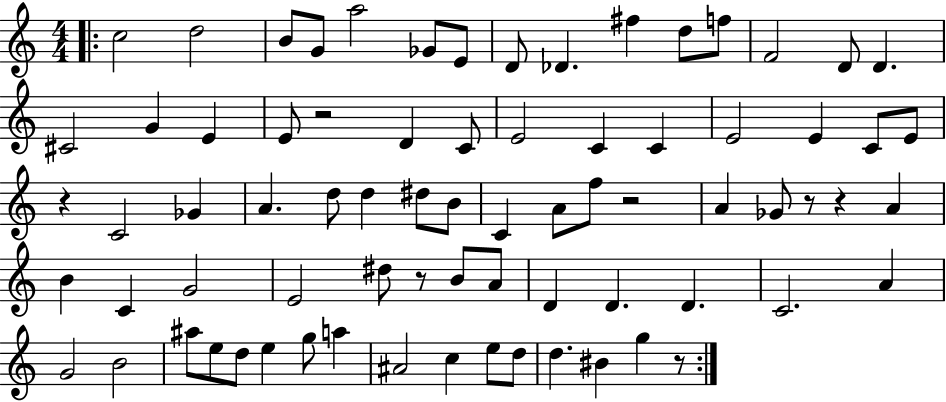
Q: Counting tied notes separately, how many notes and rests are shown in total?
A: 75